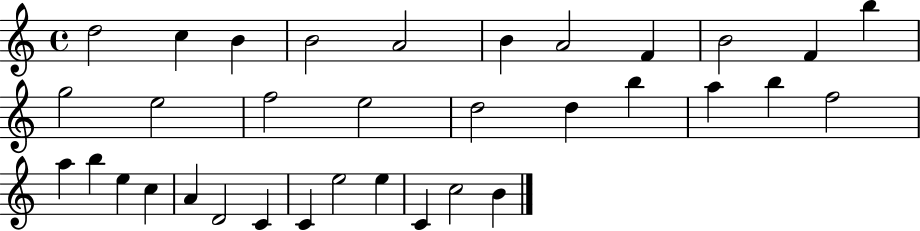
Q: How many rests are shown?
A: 0